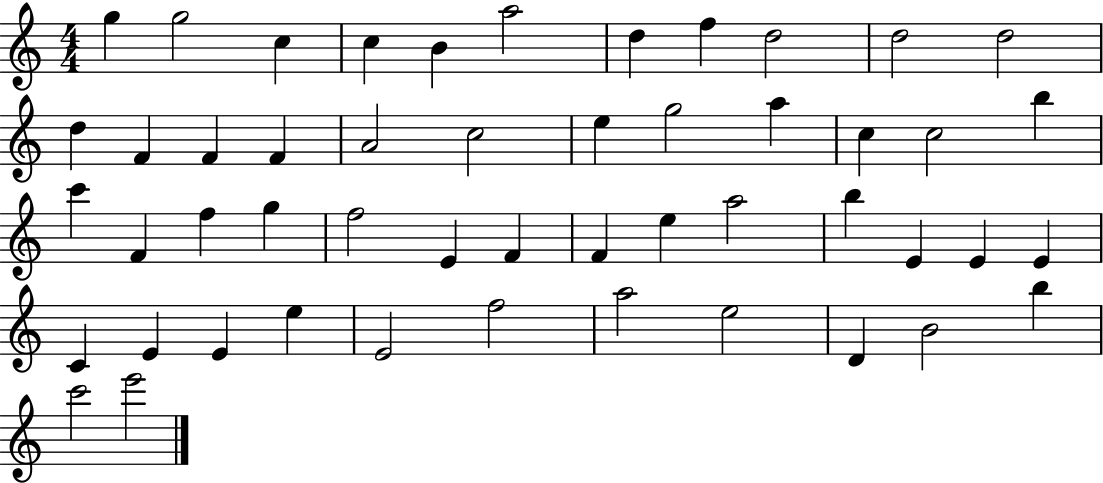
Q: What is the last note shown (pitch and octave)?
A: E6